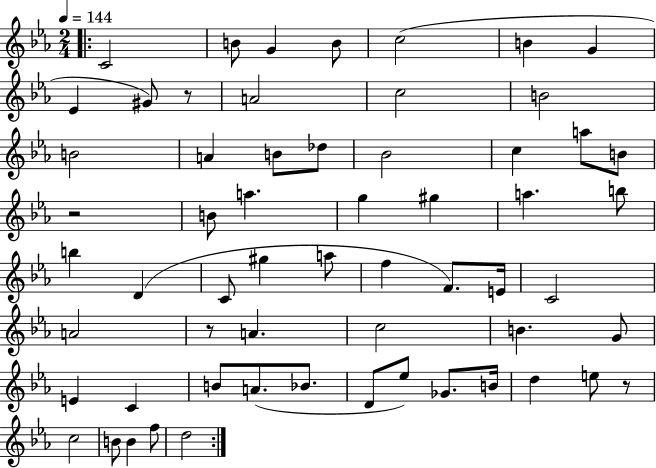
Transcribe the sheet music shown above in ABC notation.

X:1
T:
M:2/4
L:1/8
Q:1/4=144
K:Eb
|: C4 | =B G2 =B | (c4 | =B2 G2 |
E2 ^G) z | =A4 | c4 | =B4 |
=B4 | =A2 =B _d | B4 | c2 =a =B |
z4 | =B =a3 | g2 ^g2 | =a3 =b |
=b2 (D2 | C ^g2 =a | f2 F3/2) =E/2 | C4 |
=A4 | z =A3 | c4 | =B3 G |
=E2 C2 | =B (=A3/2 _B3/2 | D e) _G3/2 =B/2 | d2 =e z |
c4 | =B =B2 f | d4 :|